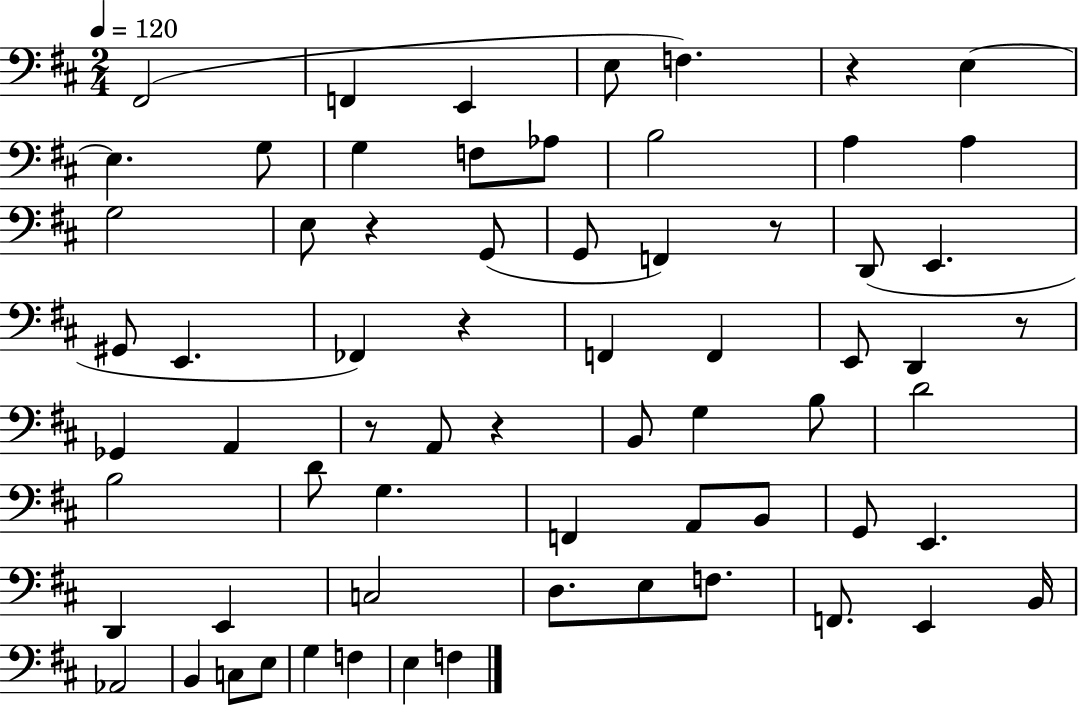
{
  \clef bass
  \numericTimeSignature
  \time 2/4
  \key d \major
  \tempo 4 = 120
  fis,2( | f,4 e,4 | e8 f4.) | r4 e4~ | \break e4. g8 | g4 f8 aes8 | b2 | a4 a4 | \break g2 | e8 r4 g,8( | g,8 f,4) r8 | d,8( e,4. | \break gis,8 e,4. | fes,4) r4 | f,4 f,4 | e,8 d,4 r8 | \break ges,4 a,4 | r8 a,8 r4 | b,8 g4 b8 | d'2 | \break b2 | d'8 g4. | f,4 a,8 b,8 | g,8 e,4. | \break d,4 e,4 | c2 | d8. e8 f8. | f,8. e,4 b,16 | \break aes,2 | b,4 c8 e8 | g4 f4 | e4 f4 | \break \bar "|."
}